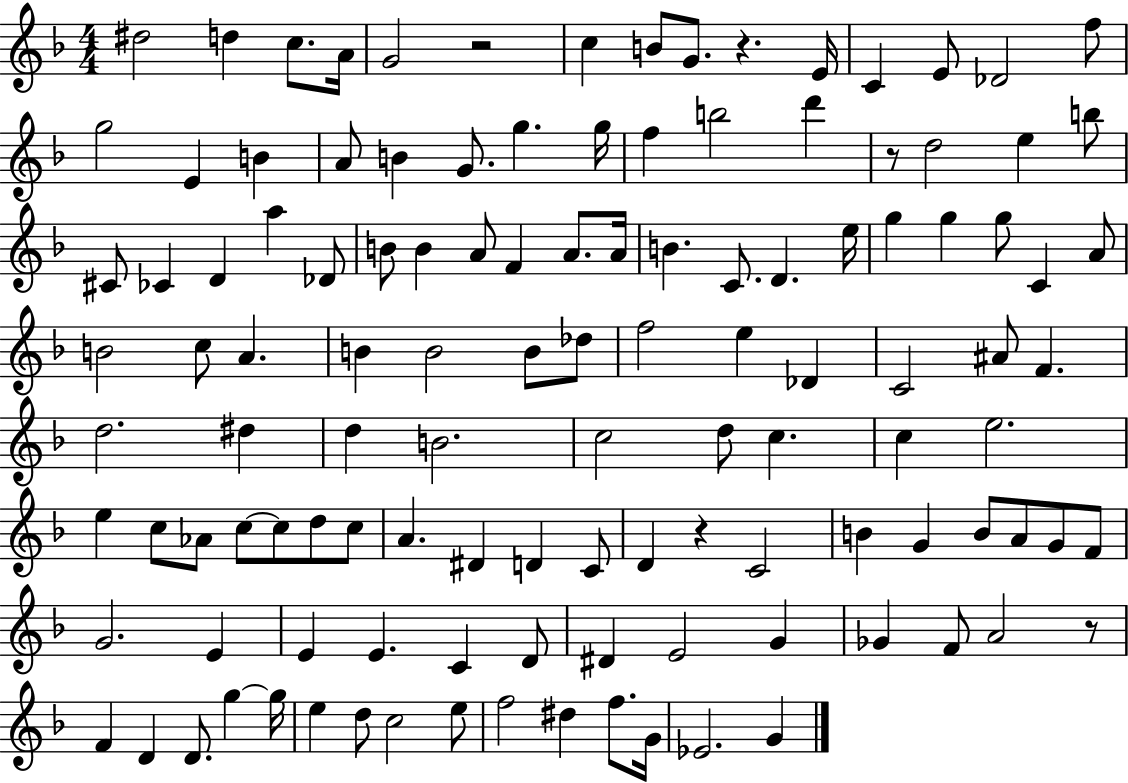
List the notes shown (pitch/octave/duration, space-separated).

D#5/h D5/q C5/e. A4/s G4/h R/h C5/q B4/e G4/e. R/q. E4/s C4/q E4/e Db4/h F5/e G5/h E4/q B4/q A4/e B4/q G4/e. G5/q. G5/s F5/q B5/h D6/q R/e D5/h E5/q B5/e C#4/e Cb4/q D4/q A5/q Db4/e B4/e B4/q A4/e F4/q A4/e. A4/s B4/q. C4/e. D4/q. E5/s G5/q G5/q G5/e C4/q A4/e B4/h C5/e A4/q. B4/q B4/h B4/e Db5/e F5/h E5/q Db4/q C4/h A#4/e F4/q. D5/h. D#5/q D5/q B4/h. C5/h D5/e C5/q. C5/q E5/h. E5/q C5/e Ab4/e C5/e C5/e D5/e C5/e A4/q. D#4/q D4/q C4/e D4/q R/q C4/h B4/q G4/q B4/e A4/e G4/e F4/e G4/h. E4/q E4/q E4/q. C4/q D4/e D#4/q E4/h G4/q Gb4/q F4/e A4/h R/e F4/q D4/q D4/e. G5/q G5/s E5/q D5/e C5/h E5/e F5/h D#5/q F5/e. G4/s Eb4/h. G4/q